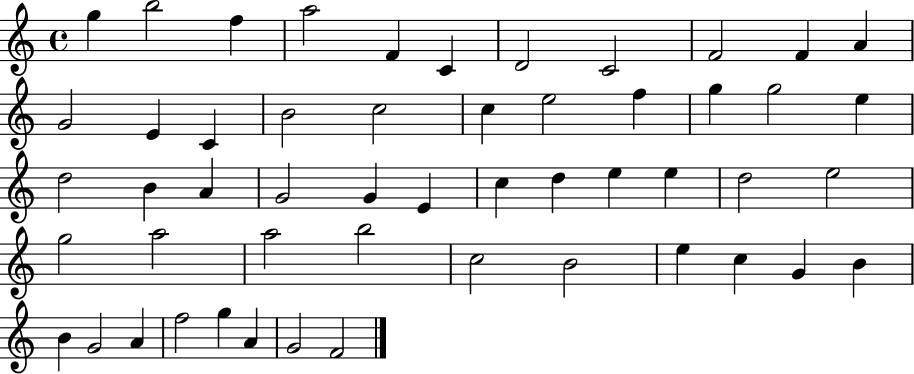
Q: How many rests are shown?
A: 0